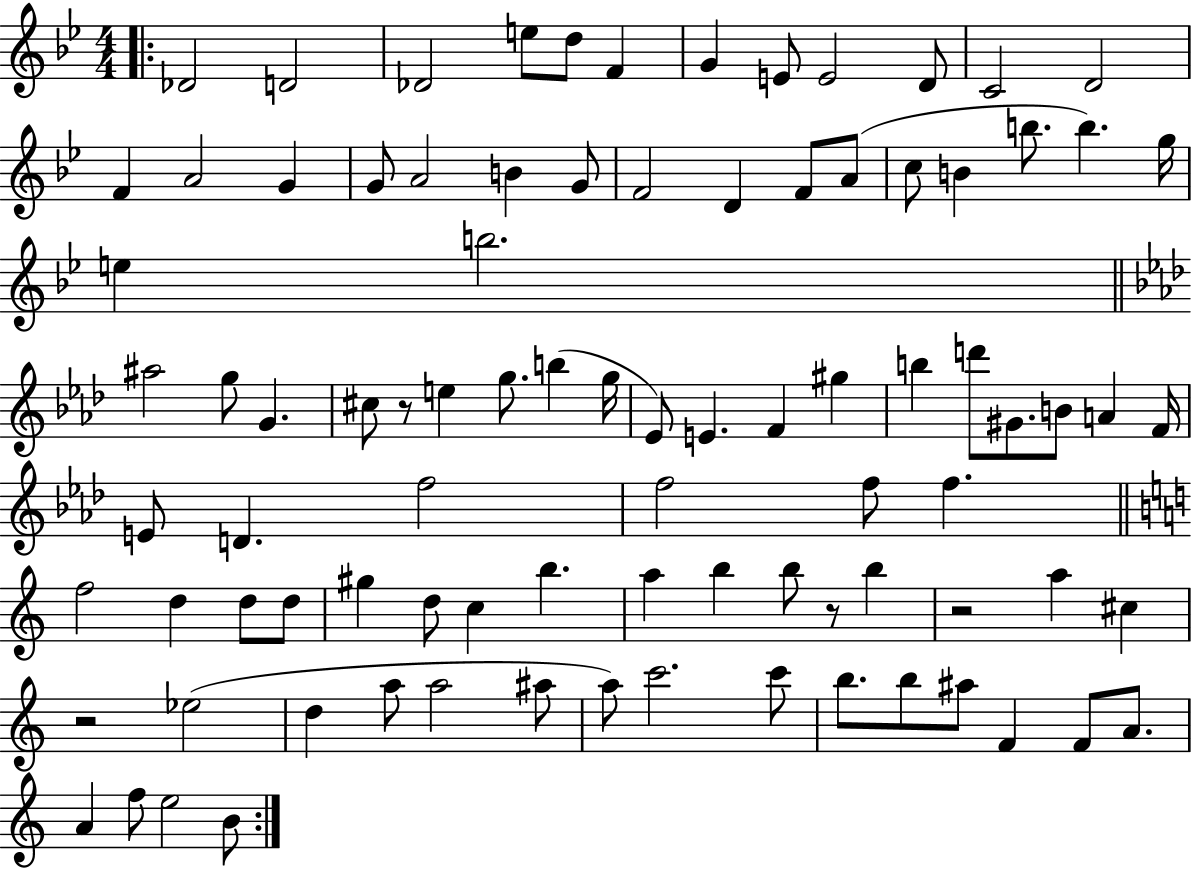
Db4/h D4/h Db4/h E5/e D5/e F4/q G4/q E4/e E4/h D4/e C4/h D4/h F4/q A4/h G4/q G4/e A4/h B4/q G4/e F4/h D4/q F4/e A4/e C5/e B4/q B5/e. B5/q. G5/s E5/q B5/h. A#5/h G5/e G4/q. C#5/e R/e E5/q G5/e. B5/q G5/s Eb4/e E4/q. F4/q G#5/q B5/q D6/e G#4/e. B4/e A4/q F4/s E4/e D4/q. F5/h F5/h F5/e F5/q. F5/h D5/q D5/e D5/e G#5/q D5/e C5/q B5/q. A5/q B5/q B5/e R/e B5/q R/h A5/q C#5/q R/h Eb5/h D5/q A5/e A5/h A#5/e A5/e C6/h. C6/e B5/e. B5/e A#5/e F4/q F4/e A4/e. A4/q F5/e E5/h B4/e